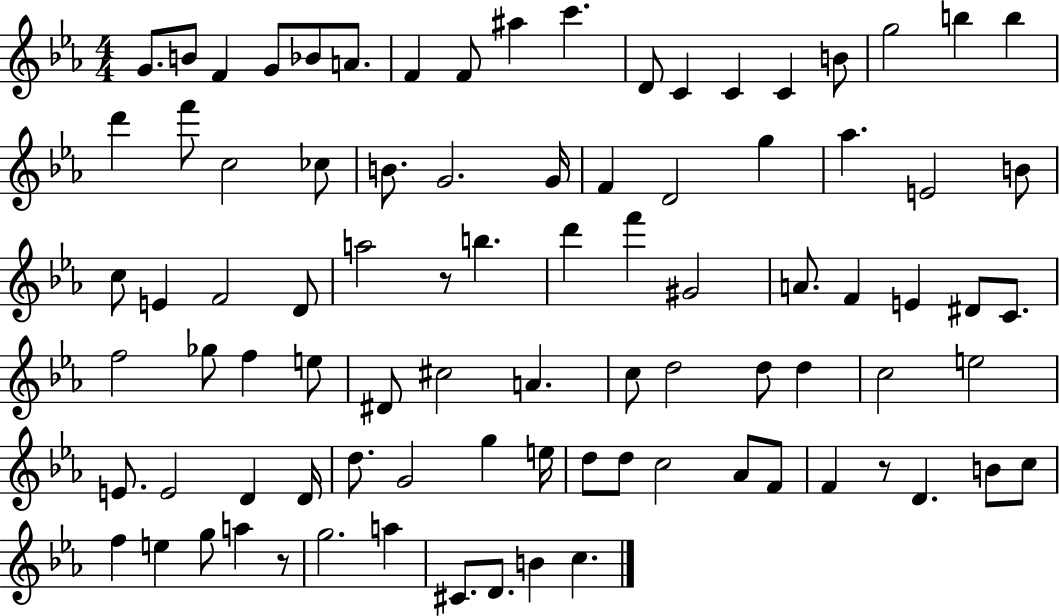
G4/e. B4/e F4/q G4/e Bb4/e A4/e. F4/q F4/e A#5/q C6/q. D4/e C4/q C4/q C4/q B4/e G5/h B5/q B5/q D6/q F6/e C5/h Cb5/e B4/e. G4/h. G4/s F4/q D4/h G5/q Ab5/q. E4/h B4/e C5/e E4/q F4/h D4/e A5/h R/e B5/q. D6/q F6/q G#4/h A4/e. F4/q E4/q D#4/e C4/e. F5/h Gb5/e F5/q E5/e D#4/e C#5/h A4/q. C5/e D5/h D5/e D5/q C5/h E5/h E4/e. E4/h D4/q D4/s D5/e. G4/h G5/q E5/s D5/e D5/e C5/h Ab4/e F4/e F4/q R/e D4/q. B4/e C5/e F5/q E5/q G5/e A5/q R/e G5/h. A5/q C#4/e. D4/e. B4/q C5/q.